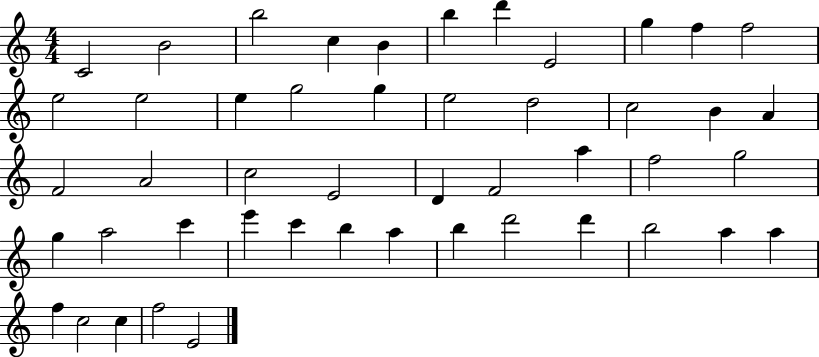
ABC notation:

X:1
T:
M:4/4
L:1/8
K:C
C4 B4 | b4 c2 B2 | b2 d'2 E4 | g2 f2 f4 |
e4 e4 | e2 g4 g2 | e4 d4 | c4 B2 A2 |
F4 A4 | c4 E4 | D2 F4 a2 | f4 g4 |
g2 a4 c'2 | e'2 c'2 b2 a2 | b2 d'4 d'2 | b4 a2 a2 |
f2 c4 c2 | f4 E4 |]